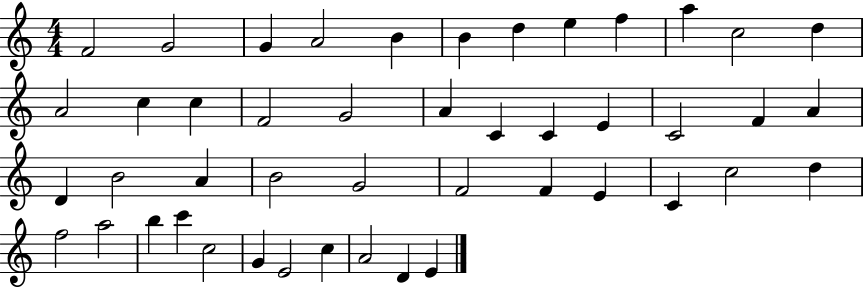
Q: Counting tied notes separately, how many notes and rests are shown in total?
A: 46